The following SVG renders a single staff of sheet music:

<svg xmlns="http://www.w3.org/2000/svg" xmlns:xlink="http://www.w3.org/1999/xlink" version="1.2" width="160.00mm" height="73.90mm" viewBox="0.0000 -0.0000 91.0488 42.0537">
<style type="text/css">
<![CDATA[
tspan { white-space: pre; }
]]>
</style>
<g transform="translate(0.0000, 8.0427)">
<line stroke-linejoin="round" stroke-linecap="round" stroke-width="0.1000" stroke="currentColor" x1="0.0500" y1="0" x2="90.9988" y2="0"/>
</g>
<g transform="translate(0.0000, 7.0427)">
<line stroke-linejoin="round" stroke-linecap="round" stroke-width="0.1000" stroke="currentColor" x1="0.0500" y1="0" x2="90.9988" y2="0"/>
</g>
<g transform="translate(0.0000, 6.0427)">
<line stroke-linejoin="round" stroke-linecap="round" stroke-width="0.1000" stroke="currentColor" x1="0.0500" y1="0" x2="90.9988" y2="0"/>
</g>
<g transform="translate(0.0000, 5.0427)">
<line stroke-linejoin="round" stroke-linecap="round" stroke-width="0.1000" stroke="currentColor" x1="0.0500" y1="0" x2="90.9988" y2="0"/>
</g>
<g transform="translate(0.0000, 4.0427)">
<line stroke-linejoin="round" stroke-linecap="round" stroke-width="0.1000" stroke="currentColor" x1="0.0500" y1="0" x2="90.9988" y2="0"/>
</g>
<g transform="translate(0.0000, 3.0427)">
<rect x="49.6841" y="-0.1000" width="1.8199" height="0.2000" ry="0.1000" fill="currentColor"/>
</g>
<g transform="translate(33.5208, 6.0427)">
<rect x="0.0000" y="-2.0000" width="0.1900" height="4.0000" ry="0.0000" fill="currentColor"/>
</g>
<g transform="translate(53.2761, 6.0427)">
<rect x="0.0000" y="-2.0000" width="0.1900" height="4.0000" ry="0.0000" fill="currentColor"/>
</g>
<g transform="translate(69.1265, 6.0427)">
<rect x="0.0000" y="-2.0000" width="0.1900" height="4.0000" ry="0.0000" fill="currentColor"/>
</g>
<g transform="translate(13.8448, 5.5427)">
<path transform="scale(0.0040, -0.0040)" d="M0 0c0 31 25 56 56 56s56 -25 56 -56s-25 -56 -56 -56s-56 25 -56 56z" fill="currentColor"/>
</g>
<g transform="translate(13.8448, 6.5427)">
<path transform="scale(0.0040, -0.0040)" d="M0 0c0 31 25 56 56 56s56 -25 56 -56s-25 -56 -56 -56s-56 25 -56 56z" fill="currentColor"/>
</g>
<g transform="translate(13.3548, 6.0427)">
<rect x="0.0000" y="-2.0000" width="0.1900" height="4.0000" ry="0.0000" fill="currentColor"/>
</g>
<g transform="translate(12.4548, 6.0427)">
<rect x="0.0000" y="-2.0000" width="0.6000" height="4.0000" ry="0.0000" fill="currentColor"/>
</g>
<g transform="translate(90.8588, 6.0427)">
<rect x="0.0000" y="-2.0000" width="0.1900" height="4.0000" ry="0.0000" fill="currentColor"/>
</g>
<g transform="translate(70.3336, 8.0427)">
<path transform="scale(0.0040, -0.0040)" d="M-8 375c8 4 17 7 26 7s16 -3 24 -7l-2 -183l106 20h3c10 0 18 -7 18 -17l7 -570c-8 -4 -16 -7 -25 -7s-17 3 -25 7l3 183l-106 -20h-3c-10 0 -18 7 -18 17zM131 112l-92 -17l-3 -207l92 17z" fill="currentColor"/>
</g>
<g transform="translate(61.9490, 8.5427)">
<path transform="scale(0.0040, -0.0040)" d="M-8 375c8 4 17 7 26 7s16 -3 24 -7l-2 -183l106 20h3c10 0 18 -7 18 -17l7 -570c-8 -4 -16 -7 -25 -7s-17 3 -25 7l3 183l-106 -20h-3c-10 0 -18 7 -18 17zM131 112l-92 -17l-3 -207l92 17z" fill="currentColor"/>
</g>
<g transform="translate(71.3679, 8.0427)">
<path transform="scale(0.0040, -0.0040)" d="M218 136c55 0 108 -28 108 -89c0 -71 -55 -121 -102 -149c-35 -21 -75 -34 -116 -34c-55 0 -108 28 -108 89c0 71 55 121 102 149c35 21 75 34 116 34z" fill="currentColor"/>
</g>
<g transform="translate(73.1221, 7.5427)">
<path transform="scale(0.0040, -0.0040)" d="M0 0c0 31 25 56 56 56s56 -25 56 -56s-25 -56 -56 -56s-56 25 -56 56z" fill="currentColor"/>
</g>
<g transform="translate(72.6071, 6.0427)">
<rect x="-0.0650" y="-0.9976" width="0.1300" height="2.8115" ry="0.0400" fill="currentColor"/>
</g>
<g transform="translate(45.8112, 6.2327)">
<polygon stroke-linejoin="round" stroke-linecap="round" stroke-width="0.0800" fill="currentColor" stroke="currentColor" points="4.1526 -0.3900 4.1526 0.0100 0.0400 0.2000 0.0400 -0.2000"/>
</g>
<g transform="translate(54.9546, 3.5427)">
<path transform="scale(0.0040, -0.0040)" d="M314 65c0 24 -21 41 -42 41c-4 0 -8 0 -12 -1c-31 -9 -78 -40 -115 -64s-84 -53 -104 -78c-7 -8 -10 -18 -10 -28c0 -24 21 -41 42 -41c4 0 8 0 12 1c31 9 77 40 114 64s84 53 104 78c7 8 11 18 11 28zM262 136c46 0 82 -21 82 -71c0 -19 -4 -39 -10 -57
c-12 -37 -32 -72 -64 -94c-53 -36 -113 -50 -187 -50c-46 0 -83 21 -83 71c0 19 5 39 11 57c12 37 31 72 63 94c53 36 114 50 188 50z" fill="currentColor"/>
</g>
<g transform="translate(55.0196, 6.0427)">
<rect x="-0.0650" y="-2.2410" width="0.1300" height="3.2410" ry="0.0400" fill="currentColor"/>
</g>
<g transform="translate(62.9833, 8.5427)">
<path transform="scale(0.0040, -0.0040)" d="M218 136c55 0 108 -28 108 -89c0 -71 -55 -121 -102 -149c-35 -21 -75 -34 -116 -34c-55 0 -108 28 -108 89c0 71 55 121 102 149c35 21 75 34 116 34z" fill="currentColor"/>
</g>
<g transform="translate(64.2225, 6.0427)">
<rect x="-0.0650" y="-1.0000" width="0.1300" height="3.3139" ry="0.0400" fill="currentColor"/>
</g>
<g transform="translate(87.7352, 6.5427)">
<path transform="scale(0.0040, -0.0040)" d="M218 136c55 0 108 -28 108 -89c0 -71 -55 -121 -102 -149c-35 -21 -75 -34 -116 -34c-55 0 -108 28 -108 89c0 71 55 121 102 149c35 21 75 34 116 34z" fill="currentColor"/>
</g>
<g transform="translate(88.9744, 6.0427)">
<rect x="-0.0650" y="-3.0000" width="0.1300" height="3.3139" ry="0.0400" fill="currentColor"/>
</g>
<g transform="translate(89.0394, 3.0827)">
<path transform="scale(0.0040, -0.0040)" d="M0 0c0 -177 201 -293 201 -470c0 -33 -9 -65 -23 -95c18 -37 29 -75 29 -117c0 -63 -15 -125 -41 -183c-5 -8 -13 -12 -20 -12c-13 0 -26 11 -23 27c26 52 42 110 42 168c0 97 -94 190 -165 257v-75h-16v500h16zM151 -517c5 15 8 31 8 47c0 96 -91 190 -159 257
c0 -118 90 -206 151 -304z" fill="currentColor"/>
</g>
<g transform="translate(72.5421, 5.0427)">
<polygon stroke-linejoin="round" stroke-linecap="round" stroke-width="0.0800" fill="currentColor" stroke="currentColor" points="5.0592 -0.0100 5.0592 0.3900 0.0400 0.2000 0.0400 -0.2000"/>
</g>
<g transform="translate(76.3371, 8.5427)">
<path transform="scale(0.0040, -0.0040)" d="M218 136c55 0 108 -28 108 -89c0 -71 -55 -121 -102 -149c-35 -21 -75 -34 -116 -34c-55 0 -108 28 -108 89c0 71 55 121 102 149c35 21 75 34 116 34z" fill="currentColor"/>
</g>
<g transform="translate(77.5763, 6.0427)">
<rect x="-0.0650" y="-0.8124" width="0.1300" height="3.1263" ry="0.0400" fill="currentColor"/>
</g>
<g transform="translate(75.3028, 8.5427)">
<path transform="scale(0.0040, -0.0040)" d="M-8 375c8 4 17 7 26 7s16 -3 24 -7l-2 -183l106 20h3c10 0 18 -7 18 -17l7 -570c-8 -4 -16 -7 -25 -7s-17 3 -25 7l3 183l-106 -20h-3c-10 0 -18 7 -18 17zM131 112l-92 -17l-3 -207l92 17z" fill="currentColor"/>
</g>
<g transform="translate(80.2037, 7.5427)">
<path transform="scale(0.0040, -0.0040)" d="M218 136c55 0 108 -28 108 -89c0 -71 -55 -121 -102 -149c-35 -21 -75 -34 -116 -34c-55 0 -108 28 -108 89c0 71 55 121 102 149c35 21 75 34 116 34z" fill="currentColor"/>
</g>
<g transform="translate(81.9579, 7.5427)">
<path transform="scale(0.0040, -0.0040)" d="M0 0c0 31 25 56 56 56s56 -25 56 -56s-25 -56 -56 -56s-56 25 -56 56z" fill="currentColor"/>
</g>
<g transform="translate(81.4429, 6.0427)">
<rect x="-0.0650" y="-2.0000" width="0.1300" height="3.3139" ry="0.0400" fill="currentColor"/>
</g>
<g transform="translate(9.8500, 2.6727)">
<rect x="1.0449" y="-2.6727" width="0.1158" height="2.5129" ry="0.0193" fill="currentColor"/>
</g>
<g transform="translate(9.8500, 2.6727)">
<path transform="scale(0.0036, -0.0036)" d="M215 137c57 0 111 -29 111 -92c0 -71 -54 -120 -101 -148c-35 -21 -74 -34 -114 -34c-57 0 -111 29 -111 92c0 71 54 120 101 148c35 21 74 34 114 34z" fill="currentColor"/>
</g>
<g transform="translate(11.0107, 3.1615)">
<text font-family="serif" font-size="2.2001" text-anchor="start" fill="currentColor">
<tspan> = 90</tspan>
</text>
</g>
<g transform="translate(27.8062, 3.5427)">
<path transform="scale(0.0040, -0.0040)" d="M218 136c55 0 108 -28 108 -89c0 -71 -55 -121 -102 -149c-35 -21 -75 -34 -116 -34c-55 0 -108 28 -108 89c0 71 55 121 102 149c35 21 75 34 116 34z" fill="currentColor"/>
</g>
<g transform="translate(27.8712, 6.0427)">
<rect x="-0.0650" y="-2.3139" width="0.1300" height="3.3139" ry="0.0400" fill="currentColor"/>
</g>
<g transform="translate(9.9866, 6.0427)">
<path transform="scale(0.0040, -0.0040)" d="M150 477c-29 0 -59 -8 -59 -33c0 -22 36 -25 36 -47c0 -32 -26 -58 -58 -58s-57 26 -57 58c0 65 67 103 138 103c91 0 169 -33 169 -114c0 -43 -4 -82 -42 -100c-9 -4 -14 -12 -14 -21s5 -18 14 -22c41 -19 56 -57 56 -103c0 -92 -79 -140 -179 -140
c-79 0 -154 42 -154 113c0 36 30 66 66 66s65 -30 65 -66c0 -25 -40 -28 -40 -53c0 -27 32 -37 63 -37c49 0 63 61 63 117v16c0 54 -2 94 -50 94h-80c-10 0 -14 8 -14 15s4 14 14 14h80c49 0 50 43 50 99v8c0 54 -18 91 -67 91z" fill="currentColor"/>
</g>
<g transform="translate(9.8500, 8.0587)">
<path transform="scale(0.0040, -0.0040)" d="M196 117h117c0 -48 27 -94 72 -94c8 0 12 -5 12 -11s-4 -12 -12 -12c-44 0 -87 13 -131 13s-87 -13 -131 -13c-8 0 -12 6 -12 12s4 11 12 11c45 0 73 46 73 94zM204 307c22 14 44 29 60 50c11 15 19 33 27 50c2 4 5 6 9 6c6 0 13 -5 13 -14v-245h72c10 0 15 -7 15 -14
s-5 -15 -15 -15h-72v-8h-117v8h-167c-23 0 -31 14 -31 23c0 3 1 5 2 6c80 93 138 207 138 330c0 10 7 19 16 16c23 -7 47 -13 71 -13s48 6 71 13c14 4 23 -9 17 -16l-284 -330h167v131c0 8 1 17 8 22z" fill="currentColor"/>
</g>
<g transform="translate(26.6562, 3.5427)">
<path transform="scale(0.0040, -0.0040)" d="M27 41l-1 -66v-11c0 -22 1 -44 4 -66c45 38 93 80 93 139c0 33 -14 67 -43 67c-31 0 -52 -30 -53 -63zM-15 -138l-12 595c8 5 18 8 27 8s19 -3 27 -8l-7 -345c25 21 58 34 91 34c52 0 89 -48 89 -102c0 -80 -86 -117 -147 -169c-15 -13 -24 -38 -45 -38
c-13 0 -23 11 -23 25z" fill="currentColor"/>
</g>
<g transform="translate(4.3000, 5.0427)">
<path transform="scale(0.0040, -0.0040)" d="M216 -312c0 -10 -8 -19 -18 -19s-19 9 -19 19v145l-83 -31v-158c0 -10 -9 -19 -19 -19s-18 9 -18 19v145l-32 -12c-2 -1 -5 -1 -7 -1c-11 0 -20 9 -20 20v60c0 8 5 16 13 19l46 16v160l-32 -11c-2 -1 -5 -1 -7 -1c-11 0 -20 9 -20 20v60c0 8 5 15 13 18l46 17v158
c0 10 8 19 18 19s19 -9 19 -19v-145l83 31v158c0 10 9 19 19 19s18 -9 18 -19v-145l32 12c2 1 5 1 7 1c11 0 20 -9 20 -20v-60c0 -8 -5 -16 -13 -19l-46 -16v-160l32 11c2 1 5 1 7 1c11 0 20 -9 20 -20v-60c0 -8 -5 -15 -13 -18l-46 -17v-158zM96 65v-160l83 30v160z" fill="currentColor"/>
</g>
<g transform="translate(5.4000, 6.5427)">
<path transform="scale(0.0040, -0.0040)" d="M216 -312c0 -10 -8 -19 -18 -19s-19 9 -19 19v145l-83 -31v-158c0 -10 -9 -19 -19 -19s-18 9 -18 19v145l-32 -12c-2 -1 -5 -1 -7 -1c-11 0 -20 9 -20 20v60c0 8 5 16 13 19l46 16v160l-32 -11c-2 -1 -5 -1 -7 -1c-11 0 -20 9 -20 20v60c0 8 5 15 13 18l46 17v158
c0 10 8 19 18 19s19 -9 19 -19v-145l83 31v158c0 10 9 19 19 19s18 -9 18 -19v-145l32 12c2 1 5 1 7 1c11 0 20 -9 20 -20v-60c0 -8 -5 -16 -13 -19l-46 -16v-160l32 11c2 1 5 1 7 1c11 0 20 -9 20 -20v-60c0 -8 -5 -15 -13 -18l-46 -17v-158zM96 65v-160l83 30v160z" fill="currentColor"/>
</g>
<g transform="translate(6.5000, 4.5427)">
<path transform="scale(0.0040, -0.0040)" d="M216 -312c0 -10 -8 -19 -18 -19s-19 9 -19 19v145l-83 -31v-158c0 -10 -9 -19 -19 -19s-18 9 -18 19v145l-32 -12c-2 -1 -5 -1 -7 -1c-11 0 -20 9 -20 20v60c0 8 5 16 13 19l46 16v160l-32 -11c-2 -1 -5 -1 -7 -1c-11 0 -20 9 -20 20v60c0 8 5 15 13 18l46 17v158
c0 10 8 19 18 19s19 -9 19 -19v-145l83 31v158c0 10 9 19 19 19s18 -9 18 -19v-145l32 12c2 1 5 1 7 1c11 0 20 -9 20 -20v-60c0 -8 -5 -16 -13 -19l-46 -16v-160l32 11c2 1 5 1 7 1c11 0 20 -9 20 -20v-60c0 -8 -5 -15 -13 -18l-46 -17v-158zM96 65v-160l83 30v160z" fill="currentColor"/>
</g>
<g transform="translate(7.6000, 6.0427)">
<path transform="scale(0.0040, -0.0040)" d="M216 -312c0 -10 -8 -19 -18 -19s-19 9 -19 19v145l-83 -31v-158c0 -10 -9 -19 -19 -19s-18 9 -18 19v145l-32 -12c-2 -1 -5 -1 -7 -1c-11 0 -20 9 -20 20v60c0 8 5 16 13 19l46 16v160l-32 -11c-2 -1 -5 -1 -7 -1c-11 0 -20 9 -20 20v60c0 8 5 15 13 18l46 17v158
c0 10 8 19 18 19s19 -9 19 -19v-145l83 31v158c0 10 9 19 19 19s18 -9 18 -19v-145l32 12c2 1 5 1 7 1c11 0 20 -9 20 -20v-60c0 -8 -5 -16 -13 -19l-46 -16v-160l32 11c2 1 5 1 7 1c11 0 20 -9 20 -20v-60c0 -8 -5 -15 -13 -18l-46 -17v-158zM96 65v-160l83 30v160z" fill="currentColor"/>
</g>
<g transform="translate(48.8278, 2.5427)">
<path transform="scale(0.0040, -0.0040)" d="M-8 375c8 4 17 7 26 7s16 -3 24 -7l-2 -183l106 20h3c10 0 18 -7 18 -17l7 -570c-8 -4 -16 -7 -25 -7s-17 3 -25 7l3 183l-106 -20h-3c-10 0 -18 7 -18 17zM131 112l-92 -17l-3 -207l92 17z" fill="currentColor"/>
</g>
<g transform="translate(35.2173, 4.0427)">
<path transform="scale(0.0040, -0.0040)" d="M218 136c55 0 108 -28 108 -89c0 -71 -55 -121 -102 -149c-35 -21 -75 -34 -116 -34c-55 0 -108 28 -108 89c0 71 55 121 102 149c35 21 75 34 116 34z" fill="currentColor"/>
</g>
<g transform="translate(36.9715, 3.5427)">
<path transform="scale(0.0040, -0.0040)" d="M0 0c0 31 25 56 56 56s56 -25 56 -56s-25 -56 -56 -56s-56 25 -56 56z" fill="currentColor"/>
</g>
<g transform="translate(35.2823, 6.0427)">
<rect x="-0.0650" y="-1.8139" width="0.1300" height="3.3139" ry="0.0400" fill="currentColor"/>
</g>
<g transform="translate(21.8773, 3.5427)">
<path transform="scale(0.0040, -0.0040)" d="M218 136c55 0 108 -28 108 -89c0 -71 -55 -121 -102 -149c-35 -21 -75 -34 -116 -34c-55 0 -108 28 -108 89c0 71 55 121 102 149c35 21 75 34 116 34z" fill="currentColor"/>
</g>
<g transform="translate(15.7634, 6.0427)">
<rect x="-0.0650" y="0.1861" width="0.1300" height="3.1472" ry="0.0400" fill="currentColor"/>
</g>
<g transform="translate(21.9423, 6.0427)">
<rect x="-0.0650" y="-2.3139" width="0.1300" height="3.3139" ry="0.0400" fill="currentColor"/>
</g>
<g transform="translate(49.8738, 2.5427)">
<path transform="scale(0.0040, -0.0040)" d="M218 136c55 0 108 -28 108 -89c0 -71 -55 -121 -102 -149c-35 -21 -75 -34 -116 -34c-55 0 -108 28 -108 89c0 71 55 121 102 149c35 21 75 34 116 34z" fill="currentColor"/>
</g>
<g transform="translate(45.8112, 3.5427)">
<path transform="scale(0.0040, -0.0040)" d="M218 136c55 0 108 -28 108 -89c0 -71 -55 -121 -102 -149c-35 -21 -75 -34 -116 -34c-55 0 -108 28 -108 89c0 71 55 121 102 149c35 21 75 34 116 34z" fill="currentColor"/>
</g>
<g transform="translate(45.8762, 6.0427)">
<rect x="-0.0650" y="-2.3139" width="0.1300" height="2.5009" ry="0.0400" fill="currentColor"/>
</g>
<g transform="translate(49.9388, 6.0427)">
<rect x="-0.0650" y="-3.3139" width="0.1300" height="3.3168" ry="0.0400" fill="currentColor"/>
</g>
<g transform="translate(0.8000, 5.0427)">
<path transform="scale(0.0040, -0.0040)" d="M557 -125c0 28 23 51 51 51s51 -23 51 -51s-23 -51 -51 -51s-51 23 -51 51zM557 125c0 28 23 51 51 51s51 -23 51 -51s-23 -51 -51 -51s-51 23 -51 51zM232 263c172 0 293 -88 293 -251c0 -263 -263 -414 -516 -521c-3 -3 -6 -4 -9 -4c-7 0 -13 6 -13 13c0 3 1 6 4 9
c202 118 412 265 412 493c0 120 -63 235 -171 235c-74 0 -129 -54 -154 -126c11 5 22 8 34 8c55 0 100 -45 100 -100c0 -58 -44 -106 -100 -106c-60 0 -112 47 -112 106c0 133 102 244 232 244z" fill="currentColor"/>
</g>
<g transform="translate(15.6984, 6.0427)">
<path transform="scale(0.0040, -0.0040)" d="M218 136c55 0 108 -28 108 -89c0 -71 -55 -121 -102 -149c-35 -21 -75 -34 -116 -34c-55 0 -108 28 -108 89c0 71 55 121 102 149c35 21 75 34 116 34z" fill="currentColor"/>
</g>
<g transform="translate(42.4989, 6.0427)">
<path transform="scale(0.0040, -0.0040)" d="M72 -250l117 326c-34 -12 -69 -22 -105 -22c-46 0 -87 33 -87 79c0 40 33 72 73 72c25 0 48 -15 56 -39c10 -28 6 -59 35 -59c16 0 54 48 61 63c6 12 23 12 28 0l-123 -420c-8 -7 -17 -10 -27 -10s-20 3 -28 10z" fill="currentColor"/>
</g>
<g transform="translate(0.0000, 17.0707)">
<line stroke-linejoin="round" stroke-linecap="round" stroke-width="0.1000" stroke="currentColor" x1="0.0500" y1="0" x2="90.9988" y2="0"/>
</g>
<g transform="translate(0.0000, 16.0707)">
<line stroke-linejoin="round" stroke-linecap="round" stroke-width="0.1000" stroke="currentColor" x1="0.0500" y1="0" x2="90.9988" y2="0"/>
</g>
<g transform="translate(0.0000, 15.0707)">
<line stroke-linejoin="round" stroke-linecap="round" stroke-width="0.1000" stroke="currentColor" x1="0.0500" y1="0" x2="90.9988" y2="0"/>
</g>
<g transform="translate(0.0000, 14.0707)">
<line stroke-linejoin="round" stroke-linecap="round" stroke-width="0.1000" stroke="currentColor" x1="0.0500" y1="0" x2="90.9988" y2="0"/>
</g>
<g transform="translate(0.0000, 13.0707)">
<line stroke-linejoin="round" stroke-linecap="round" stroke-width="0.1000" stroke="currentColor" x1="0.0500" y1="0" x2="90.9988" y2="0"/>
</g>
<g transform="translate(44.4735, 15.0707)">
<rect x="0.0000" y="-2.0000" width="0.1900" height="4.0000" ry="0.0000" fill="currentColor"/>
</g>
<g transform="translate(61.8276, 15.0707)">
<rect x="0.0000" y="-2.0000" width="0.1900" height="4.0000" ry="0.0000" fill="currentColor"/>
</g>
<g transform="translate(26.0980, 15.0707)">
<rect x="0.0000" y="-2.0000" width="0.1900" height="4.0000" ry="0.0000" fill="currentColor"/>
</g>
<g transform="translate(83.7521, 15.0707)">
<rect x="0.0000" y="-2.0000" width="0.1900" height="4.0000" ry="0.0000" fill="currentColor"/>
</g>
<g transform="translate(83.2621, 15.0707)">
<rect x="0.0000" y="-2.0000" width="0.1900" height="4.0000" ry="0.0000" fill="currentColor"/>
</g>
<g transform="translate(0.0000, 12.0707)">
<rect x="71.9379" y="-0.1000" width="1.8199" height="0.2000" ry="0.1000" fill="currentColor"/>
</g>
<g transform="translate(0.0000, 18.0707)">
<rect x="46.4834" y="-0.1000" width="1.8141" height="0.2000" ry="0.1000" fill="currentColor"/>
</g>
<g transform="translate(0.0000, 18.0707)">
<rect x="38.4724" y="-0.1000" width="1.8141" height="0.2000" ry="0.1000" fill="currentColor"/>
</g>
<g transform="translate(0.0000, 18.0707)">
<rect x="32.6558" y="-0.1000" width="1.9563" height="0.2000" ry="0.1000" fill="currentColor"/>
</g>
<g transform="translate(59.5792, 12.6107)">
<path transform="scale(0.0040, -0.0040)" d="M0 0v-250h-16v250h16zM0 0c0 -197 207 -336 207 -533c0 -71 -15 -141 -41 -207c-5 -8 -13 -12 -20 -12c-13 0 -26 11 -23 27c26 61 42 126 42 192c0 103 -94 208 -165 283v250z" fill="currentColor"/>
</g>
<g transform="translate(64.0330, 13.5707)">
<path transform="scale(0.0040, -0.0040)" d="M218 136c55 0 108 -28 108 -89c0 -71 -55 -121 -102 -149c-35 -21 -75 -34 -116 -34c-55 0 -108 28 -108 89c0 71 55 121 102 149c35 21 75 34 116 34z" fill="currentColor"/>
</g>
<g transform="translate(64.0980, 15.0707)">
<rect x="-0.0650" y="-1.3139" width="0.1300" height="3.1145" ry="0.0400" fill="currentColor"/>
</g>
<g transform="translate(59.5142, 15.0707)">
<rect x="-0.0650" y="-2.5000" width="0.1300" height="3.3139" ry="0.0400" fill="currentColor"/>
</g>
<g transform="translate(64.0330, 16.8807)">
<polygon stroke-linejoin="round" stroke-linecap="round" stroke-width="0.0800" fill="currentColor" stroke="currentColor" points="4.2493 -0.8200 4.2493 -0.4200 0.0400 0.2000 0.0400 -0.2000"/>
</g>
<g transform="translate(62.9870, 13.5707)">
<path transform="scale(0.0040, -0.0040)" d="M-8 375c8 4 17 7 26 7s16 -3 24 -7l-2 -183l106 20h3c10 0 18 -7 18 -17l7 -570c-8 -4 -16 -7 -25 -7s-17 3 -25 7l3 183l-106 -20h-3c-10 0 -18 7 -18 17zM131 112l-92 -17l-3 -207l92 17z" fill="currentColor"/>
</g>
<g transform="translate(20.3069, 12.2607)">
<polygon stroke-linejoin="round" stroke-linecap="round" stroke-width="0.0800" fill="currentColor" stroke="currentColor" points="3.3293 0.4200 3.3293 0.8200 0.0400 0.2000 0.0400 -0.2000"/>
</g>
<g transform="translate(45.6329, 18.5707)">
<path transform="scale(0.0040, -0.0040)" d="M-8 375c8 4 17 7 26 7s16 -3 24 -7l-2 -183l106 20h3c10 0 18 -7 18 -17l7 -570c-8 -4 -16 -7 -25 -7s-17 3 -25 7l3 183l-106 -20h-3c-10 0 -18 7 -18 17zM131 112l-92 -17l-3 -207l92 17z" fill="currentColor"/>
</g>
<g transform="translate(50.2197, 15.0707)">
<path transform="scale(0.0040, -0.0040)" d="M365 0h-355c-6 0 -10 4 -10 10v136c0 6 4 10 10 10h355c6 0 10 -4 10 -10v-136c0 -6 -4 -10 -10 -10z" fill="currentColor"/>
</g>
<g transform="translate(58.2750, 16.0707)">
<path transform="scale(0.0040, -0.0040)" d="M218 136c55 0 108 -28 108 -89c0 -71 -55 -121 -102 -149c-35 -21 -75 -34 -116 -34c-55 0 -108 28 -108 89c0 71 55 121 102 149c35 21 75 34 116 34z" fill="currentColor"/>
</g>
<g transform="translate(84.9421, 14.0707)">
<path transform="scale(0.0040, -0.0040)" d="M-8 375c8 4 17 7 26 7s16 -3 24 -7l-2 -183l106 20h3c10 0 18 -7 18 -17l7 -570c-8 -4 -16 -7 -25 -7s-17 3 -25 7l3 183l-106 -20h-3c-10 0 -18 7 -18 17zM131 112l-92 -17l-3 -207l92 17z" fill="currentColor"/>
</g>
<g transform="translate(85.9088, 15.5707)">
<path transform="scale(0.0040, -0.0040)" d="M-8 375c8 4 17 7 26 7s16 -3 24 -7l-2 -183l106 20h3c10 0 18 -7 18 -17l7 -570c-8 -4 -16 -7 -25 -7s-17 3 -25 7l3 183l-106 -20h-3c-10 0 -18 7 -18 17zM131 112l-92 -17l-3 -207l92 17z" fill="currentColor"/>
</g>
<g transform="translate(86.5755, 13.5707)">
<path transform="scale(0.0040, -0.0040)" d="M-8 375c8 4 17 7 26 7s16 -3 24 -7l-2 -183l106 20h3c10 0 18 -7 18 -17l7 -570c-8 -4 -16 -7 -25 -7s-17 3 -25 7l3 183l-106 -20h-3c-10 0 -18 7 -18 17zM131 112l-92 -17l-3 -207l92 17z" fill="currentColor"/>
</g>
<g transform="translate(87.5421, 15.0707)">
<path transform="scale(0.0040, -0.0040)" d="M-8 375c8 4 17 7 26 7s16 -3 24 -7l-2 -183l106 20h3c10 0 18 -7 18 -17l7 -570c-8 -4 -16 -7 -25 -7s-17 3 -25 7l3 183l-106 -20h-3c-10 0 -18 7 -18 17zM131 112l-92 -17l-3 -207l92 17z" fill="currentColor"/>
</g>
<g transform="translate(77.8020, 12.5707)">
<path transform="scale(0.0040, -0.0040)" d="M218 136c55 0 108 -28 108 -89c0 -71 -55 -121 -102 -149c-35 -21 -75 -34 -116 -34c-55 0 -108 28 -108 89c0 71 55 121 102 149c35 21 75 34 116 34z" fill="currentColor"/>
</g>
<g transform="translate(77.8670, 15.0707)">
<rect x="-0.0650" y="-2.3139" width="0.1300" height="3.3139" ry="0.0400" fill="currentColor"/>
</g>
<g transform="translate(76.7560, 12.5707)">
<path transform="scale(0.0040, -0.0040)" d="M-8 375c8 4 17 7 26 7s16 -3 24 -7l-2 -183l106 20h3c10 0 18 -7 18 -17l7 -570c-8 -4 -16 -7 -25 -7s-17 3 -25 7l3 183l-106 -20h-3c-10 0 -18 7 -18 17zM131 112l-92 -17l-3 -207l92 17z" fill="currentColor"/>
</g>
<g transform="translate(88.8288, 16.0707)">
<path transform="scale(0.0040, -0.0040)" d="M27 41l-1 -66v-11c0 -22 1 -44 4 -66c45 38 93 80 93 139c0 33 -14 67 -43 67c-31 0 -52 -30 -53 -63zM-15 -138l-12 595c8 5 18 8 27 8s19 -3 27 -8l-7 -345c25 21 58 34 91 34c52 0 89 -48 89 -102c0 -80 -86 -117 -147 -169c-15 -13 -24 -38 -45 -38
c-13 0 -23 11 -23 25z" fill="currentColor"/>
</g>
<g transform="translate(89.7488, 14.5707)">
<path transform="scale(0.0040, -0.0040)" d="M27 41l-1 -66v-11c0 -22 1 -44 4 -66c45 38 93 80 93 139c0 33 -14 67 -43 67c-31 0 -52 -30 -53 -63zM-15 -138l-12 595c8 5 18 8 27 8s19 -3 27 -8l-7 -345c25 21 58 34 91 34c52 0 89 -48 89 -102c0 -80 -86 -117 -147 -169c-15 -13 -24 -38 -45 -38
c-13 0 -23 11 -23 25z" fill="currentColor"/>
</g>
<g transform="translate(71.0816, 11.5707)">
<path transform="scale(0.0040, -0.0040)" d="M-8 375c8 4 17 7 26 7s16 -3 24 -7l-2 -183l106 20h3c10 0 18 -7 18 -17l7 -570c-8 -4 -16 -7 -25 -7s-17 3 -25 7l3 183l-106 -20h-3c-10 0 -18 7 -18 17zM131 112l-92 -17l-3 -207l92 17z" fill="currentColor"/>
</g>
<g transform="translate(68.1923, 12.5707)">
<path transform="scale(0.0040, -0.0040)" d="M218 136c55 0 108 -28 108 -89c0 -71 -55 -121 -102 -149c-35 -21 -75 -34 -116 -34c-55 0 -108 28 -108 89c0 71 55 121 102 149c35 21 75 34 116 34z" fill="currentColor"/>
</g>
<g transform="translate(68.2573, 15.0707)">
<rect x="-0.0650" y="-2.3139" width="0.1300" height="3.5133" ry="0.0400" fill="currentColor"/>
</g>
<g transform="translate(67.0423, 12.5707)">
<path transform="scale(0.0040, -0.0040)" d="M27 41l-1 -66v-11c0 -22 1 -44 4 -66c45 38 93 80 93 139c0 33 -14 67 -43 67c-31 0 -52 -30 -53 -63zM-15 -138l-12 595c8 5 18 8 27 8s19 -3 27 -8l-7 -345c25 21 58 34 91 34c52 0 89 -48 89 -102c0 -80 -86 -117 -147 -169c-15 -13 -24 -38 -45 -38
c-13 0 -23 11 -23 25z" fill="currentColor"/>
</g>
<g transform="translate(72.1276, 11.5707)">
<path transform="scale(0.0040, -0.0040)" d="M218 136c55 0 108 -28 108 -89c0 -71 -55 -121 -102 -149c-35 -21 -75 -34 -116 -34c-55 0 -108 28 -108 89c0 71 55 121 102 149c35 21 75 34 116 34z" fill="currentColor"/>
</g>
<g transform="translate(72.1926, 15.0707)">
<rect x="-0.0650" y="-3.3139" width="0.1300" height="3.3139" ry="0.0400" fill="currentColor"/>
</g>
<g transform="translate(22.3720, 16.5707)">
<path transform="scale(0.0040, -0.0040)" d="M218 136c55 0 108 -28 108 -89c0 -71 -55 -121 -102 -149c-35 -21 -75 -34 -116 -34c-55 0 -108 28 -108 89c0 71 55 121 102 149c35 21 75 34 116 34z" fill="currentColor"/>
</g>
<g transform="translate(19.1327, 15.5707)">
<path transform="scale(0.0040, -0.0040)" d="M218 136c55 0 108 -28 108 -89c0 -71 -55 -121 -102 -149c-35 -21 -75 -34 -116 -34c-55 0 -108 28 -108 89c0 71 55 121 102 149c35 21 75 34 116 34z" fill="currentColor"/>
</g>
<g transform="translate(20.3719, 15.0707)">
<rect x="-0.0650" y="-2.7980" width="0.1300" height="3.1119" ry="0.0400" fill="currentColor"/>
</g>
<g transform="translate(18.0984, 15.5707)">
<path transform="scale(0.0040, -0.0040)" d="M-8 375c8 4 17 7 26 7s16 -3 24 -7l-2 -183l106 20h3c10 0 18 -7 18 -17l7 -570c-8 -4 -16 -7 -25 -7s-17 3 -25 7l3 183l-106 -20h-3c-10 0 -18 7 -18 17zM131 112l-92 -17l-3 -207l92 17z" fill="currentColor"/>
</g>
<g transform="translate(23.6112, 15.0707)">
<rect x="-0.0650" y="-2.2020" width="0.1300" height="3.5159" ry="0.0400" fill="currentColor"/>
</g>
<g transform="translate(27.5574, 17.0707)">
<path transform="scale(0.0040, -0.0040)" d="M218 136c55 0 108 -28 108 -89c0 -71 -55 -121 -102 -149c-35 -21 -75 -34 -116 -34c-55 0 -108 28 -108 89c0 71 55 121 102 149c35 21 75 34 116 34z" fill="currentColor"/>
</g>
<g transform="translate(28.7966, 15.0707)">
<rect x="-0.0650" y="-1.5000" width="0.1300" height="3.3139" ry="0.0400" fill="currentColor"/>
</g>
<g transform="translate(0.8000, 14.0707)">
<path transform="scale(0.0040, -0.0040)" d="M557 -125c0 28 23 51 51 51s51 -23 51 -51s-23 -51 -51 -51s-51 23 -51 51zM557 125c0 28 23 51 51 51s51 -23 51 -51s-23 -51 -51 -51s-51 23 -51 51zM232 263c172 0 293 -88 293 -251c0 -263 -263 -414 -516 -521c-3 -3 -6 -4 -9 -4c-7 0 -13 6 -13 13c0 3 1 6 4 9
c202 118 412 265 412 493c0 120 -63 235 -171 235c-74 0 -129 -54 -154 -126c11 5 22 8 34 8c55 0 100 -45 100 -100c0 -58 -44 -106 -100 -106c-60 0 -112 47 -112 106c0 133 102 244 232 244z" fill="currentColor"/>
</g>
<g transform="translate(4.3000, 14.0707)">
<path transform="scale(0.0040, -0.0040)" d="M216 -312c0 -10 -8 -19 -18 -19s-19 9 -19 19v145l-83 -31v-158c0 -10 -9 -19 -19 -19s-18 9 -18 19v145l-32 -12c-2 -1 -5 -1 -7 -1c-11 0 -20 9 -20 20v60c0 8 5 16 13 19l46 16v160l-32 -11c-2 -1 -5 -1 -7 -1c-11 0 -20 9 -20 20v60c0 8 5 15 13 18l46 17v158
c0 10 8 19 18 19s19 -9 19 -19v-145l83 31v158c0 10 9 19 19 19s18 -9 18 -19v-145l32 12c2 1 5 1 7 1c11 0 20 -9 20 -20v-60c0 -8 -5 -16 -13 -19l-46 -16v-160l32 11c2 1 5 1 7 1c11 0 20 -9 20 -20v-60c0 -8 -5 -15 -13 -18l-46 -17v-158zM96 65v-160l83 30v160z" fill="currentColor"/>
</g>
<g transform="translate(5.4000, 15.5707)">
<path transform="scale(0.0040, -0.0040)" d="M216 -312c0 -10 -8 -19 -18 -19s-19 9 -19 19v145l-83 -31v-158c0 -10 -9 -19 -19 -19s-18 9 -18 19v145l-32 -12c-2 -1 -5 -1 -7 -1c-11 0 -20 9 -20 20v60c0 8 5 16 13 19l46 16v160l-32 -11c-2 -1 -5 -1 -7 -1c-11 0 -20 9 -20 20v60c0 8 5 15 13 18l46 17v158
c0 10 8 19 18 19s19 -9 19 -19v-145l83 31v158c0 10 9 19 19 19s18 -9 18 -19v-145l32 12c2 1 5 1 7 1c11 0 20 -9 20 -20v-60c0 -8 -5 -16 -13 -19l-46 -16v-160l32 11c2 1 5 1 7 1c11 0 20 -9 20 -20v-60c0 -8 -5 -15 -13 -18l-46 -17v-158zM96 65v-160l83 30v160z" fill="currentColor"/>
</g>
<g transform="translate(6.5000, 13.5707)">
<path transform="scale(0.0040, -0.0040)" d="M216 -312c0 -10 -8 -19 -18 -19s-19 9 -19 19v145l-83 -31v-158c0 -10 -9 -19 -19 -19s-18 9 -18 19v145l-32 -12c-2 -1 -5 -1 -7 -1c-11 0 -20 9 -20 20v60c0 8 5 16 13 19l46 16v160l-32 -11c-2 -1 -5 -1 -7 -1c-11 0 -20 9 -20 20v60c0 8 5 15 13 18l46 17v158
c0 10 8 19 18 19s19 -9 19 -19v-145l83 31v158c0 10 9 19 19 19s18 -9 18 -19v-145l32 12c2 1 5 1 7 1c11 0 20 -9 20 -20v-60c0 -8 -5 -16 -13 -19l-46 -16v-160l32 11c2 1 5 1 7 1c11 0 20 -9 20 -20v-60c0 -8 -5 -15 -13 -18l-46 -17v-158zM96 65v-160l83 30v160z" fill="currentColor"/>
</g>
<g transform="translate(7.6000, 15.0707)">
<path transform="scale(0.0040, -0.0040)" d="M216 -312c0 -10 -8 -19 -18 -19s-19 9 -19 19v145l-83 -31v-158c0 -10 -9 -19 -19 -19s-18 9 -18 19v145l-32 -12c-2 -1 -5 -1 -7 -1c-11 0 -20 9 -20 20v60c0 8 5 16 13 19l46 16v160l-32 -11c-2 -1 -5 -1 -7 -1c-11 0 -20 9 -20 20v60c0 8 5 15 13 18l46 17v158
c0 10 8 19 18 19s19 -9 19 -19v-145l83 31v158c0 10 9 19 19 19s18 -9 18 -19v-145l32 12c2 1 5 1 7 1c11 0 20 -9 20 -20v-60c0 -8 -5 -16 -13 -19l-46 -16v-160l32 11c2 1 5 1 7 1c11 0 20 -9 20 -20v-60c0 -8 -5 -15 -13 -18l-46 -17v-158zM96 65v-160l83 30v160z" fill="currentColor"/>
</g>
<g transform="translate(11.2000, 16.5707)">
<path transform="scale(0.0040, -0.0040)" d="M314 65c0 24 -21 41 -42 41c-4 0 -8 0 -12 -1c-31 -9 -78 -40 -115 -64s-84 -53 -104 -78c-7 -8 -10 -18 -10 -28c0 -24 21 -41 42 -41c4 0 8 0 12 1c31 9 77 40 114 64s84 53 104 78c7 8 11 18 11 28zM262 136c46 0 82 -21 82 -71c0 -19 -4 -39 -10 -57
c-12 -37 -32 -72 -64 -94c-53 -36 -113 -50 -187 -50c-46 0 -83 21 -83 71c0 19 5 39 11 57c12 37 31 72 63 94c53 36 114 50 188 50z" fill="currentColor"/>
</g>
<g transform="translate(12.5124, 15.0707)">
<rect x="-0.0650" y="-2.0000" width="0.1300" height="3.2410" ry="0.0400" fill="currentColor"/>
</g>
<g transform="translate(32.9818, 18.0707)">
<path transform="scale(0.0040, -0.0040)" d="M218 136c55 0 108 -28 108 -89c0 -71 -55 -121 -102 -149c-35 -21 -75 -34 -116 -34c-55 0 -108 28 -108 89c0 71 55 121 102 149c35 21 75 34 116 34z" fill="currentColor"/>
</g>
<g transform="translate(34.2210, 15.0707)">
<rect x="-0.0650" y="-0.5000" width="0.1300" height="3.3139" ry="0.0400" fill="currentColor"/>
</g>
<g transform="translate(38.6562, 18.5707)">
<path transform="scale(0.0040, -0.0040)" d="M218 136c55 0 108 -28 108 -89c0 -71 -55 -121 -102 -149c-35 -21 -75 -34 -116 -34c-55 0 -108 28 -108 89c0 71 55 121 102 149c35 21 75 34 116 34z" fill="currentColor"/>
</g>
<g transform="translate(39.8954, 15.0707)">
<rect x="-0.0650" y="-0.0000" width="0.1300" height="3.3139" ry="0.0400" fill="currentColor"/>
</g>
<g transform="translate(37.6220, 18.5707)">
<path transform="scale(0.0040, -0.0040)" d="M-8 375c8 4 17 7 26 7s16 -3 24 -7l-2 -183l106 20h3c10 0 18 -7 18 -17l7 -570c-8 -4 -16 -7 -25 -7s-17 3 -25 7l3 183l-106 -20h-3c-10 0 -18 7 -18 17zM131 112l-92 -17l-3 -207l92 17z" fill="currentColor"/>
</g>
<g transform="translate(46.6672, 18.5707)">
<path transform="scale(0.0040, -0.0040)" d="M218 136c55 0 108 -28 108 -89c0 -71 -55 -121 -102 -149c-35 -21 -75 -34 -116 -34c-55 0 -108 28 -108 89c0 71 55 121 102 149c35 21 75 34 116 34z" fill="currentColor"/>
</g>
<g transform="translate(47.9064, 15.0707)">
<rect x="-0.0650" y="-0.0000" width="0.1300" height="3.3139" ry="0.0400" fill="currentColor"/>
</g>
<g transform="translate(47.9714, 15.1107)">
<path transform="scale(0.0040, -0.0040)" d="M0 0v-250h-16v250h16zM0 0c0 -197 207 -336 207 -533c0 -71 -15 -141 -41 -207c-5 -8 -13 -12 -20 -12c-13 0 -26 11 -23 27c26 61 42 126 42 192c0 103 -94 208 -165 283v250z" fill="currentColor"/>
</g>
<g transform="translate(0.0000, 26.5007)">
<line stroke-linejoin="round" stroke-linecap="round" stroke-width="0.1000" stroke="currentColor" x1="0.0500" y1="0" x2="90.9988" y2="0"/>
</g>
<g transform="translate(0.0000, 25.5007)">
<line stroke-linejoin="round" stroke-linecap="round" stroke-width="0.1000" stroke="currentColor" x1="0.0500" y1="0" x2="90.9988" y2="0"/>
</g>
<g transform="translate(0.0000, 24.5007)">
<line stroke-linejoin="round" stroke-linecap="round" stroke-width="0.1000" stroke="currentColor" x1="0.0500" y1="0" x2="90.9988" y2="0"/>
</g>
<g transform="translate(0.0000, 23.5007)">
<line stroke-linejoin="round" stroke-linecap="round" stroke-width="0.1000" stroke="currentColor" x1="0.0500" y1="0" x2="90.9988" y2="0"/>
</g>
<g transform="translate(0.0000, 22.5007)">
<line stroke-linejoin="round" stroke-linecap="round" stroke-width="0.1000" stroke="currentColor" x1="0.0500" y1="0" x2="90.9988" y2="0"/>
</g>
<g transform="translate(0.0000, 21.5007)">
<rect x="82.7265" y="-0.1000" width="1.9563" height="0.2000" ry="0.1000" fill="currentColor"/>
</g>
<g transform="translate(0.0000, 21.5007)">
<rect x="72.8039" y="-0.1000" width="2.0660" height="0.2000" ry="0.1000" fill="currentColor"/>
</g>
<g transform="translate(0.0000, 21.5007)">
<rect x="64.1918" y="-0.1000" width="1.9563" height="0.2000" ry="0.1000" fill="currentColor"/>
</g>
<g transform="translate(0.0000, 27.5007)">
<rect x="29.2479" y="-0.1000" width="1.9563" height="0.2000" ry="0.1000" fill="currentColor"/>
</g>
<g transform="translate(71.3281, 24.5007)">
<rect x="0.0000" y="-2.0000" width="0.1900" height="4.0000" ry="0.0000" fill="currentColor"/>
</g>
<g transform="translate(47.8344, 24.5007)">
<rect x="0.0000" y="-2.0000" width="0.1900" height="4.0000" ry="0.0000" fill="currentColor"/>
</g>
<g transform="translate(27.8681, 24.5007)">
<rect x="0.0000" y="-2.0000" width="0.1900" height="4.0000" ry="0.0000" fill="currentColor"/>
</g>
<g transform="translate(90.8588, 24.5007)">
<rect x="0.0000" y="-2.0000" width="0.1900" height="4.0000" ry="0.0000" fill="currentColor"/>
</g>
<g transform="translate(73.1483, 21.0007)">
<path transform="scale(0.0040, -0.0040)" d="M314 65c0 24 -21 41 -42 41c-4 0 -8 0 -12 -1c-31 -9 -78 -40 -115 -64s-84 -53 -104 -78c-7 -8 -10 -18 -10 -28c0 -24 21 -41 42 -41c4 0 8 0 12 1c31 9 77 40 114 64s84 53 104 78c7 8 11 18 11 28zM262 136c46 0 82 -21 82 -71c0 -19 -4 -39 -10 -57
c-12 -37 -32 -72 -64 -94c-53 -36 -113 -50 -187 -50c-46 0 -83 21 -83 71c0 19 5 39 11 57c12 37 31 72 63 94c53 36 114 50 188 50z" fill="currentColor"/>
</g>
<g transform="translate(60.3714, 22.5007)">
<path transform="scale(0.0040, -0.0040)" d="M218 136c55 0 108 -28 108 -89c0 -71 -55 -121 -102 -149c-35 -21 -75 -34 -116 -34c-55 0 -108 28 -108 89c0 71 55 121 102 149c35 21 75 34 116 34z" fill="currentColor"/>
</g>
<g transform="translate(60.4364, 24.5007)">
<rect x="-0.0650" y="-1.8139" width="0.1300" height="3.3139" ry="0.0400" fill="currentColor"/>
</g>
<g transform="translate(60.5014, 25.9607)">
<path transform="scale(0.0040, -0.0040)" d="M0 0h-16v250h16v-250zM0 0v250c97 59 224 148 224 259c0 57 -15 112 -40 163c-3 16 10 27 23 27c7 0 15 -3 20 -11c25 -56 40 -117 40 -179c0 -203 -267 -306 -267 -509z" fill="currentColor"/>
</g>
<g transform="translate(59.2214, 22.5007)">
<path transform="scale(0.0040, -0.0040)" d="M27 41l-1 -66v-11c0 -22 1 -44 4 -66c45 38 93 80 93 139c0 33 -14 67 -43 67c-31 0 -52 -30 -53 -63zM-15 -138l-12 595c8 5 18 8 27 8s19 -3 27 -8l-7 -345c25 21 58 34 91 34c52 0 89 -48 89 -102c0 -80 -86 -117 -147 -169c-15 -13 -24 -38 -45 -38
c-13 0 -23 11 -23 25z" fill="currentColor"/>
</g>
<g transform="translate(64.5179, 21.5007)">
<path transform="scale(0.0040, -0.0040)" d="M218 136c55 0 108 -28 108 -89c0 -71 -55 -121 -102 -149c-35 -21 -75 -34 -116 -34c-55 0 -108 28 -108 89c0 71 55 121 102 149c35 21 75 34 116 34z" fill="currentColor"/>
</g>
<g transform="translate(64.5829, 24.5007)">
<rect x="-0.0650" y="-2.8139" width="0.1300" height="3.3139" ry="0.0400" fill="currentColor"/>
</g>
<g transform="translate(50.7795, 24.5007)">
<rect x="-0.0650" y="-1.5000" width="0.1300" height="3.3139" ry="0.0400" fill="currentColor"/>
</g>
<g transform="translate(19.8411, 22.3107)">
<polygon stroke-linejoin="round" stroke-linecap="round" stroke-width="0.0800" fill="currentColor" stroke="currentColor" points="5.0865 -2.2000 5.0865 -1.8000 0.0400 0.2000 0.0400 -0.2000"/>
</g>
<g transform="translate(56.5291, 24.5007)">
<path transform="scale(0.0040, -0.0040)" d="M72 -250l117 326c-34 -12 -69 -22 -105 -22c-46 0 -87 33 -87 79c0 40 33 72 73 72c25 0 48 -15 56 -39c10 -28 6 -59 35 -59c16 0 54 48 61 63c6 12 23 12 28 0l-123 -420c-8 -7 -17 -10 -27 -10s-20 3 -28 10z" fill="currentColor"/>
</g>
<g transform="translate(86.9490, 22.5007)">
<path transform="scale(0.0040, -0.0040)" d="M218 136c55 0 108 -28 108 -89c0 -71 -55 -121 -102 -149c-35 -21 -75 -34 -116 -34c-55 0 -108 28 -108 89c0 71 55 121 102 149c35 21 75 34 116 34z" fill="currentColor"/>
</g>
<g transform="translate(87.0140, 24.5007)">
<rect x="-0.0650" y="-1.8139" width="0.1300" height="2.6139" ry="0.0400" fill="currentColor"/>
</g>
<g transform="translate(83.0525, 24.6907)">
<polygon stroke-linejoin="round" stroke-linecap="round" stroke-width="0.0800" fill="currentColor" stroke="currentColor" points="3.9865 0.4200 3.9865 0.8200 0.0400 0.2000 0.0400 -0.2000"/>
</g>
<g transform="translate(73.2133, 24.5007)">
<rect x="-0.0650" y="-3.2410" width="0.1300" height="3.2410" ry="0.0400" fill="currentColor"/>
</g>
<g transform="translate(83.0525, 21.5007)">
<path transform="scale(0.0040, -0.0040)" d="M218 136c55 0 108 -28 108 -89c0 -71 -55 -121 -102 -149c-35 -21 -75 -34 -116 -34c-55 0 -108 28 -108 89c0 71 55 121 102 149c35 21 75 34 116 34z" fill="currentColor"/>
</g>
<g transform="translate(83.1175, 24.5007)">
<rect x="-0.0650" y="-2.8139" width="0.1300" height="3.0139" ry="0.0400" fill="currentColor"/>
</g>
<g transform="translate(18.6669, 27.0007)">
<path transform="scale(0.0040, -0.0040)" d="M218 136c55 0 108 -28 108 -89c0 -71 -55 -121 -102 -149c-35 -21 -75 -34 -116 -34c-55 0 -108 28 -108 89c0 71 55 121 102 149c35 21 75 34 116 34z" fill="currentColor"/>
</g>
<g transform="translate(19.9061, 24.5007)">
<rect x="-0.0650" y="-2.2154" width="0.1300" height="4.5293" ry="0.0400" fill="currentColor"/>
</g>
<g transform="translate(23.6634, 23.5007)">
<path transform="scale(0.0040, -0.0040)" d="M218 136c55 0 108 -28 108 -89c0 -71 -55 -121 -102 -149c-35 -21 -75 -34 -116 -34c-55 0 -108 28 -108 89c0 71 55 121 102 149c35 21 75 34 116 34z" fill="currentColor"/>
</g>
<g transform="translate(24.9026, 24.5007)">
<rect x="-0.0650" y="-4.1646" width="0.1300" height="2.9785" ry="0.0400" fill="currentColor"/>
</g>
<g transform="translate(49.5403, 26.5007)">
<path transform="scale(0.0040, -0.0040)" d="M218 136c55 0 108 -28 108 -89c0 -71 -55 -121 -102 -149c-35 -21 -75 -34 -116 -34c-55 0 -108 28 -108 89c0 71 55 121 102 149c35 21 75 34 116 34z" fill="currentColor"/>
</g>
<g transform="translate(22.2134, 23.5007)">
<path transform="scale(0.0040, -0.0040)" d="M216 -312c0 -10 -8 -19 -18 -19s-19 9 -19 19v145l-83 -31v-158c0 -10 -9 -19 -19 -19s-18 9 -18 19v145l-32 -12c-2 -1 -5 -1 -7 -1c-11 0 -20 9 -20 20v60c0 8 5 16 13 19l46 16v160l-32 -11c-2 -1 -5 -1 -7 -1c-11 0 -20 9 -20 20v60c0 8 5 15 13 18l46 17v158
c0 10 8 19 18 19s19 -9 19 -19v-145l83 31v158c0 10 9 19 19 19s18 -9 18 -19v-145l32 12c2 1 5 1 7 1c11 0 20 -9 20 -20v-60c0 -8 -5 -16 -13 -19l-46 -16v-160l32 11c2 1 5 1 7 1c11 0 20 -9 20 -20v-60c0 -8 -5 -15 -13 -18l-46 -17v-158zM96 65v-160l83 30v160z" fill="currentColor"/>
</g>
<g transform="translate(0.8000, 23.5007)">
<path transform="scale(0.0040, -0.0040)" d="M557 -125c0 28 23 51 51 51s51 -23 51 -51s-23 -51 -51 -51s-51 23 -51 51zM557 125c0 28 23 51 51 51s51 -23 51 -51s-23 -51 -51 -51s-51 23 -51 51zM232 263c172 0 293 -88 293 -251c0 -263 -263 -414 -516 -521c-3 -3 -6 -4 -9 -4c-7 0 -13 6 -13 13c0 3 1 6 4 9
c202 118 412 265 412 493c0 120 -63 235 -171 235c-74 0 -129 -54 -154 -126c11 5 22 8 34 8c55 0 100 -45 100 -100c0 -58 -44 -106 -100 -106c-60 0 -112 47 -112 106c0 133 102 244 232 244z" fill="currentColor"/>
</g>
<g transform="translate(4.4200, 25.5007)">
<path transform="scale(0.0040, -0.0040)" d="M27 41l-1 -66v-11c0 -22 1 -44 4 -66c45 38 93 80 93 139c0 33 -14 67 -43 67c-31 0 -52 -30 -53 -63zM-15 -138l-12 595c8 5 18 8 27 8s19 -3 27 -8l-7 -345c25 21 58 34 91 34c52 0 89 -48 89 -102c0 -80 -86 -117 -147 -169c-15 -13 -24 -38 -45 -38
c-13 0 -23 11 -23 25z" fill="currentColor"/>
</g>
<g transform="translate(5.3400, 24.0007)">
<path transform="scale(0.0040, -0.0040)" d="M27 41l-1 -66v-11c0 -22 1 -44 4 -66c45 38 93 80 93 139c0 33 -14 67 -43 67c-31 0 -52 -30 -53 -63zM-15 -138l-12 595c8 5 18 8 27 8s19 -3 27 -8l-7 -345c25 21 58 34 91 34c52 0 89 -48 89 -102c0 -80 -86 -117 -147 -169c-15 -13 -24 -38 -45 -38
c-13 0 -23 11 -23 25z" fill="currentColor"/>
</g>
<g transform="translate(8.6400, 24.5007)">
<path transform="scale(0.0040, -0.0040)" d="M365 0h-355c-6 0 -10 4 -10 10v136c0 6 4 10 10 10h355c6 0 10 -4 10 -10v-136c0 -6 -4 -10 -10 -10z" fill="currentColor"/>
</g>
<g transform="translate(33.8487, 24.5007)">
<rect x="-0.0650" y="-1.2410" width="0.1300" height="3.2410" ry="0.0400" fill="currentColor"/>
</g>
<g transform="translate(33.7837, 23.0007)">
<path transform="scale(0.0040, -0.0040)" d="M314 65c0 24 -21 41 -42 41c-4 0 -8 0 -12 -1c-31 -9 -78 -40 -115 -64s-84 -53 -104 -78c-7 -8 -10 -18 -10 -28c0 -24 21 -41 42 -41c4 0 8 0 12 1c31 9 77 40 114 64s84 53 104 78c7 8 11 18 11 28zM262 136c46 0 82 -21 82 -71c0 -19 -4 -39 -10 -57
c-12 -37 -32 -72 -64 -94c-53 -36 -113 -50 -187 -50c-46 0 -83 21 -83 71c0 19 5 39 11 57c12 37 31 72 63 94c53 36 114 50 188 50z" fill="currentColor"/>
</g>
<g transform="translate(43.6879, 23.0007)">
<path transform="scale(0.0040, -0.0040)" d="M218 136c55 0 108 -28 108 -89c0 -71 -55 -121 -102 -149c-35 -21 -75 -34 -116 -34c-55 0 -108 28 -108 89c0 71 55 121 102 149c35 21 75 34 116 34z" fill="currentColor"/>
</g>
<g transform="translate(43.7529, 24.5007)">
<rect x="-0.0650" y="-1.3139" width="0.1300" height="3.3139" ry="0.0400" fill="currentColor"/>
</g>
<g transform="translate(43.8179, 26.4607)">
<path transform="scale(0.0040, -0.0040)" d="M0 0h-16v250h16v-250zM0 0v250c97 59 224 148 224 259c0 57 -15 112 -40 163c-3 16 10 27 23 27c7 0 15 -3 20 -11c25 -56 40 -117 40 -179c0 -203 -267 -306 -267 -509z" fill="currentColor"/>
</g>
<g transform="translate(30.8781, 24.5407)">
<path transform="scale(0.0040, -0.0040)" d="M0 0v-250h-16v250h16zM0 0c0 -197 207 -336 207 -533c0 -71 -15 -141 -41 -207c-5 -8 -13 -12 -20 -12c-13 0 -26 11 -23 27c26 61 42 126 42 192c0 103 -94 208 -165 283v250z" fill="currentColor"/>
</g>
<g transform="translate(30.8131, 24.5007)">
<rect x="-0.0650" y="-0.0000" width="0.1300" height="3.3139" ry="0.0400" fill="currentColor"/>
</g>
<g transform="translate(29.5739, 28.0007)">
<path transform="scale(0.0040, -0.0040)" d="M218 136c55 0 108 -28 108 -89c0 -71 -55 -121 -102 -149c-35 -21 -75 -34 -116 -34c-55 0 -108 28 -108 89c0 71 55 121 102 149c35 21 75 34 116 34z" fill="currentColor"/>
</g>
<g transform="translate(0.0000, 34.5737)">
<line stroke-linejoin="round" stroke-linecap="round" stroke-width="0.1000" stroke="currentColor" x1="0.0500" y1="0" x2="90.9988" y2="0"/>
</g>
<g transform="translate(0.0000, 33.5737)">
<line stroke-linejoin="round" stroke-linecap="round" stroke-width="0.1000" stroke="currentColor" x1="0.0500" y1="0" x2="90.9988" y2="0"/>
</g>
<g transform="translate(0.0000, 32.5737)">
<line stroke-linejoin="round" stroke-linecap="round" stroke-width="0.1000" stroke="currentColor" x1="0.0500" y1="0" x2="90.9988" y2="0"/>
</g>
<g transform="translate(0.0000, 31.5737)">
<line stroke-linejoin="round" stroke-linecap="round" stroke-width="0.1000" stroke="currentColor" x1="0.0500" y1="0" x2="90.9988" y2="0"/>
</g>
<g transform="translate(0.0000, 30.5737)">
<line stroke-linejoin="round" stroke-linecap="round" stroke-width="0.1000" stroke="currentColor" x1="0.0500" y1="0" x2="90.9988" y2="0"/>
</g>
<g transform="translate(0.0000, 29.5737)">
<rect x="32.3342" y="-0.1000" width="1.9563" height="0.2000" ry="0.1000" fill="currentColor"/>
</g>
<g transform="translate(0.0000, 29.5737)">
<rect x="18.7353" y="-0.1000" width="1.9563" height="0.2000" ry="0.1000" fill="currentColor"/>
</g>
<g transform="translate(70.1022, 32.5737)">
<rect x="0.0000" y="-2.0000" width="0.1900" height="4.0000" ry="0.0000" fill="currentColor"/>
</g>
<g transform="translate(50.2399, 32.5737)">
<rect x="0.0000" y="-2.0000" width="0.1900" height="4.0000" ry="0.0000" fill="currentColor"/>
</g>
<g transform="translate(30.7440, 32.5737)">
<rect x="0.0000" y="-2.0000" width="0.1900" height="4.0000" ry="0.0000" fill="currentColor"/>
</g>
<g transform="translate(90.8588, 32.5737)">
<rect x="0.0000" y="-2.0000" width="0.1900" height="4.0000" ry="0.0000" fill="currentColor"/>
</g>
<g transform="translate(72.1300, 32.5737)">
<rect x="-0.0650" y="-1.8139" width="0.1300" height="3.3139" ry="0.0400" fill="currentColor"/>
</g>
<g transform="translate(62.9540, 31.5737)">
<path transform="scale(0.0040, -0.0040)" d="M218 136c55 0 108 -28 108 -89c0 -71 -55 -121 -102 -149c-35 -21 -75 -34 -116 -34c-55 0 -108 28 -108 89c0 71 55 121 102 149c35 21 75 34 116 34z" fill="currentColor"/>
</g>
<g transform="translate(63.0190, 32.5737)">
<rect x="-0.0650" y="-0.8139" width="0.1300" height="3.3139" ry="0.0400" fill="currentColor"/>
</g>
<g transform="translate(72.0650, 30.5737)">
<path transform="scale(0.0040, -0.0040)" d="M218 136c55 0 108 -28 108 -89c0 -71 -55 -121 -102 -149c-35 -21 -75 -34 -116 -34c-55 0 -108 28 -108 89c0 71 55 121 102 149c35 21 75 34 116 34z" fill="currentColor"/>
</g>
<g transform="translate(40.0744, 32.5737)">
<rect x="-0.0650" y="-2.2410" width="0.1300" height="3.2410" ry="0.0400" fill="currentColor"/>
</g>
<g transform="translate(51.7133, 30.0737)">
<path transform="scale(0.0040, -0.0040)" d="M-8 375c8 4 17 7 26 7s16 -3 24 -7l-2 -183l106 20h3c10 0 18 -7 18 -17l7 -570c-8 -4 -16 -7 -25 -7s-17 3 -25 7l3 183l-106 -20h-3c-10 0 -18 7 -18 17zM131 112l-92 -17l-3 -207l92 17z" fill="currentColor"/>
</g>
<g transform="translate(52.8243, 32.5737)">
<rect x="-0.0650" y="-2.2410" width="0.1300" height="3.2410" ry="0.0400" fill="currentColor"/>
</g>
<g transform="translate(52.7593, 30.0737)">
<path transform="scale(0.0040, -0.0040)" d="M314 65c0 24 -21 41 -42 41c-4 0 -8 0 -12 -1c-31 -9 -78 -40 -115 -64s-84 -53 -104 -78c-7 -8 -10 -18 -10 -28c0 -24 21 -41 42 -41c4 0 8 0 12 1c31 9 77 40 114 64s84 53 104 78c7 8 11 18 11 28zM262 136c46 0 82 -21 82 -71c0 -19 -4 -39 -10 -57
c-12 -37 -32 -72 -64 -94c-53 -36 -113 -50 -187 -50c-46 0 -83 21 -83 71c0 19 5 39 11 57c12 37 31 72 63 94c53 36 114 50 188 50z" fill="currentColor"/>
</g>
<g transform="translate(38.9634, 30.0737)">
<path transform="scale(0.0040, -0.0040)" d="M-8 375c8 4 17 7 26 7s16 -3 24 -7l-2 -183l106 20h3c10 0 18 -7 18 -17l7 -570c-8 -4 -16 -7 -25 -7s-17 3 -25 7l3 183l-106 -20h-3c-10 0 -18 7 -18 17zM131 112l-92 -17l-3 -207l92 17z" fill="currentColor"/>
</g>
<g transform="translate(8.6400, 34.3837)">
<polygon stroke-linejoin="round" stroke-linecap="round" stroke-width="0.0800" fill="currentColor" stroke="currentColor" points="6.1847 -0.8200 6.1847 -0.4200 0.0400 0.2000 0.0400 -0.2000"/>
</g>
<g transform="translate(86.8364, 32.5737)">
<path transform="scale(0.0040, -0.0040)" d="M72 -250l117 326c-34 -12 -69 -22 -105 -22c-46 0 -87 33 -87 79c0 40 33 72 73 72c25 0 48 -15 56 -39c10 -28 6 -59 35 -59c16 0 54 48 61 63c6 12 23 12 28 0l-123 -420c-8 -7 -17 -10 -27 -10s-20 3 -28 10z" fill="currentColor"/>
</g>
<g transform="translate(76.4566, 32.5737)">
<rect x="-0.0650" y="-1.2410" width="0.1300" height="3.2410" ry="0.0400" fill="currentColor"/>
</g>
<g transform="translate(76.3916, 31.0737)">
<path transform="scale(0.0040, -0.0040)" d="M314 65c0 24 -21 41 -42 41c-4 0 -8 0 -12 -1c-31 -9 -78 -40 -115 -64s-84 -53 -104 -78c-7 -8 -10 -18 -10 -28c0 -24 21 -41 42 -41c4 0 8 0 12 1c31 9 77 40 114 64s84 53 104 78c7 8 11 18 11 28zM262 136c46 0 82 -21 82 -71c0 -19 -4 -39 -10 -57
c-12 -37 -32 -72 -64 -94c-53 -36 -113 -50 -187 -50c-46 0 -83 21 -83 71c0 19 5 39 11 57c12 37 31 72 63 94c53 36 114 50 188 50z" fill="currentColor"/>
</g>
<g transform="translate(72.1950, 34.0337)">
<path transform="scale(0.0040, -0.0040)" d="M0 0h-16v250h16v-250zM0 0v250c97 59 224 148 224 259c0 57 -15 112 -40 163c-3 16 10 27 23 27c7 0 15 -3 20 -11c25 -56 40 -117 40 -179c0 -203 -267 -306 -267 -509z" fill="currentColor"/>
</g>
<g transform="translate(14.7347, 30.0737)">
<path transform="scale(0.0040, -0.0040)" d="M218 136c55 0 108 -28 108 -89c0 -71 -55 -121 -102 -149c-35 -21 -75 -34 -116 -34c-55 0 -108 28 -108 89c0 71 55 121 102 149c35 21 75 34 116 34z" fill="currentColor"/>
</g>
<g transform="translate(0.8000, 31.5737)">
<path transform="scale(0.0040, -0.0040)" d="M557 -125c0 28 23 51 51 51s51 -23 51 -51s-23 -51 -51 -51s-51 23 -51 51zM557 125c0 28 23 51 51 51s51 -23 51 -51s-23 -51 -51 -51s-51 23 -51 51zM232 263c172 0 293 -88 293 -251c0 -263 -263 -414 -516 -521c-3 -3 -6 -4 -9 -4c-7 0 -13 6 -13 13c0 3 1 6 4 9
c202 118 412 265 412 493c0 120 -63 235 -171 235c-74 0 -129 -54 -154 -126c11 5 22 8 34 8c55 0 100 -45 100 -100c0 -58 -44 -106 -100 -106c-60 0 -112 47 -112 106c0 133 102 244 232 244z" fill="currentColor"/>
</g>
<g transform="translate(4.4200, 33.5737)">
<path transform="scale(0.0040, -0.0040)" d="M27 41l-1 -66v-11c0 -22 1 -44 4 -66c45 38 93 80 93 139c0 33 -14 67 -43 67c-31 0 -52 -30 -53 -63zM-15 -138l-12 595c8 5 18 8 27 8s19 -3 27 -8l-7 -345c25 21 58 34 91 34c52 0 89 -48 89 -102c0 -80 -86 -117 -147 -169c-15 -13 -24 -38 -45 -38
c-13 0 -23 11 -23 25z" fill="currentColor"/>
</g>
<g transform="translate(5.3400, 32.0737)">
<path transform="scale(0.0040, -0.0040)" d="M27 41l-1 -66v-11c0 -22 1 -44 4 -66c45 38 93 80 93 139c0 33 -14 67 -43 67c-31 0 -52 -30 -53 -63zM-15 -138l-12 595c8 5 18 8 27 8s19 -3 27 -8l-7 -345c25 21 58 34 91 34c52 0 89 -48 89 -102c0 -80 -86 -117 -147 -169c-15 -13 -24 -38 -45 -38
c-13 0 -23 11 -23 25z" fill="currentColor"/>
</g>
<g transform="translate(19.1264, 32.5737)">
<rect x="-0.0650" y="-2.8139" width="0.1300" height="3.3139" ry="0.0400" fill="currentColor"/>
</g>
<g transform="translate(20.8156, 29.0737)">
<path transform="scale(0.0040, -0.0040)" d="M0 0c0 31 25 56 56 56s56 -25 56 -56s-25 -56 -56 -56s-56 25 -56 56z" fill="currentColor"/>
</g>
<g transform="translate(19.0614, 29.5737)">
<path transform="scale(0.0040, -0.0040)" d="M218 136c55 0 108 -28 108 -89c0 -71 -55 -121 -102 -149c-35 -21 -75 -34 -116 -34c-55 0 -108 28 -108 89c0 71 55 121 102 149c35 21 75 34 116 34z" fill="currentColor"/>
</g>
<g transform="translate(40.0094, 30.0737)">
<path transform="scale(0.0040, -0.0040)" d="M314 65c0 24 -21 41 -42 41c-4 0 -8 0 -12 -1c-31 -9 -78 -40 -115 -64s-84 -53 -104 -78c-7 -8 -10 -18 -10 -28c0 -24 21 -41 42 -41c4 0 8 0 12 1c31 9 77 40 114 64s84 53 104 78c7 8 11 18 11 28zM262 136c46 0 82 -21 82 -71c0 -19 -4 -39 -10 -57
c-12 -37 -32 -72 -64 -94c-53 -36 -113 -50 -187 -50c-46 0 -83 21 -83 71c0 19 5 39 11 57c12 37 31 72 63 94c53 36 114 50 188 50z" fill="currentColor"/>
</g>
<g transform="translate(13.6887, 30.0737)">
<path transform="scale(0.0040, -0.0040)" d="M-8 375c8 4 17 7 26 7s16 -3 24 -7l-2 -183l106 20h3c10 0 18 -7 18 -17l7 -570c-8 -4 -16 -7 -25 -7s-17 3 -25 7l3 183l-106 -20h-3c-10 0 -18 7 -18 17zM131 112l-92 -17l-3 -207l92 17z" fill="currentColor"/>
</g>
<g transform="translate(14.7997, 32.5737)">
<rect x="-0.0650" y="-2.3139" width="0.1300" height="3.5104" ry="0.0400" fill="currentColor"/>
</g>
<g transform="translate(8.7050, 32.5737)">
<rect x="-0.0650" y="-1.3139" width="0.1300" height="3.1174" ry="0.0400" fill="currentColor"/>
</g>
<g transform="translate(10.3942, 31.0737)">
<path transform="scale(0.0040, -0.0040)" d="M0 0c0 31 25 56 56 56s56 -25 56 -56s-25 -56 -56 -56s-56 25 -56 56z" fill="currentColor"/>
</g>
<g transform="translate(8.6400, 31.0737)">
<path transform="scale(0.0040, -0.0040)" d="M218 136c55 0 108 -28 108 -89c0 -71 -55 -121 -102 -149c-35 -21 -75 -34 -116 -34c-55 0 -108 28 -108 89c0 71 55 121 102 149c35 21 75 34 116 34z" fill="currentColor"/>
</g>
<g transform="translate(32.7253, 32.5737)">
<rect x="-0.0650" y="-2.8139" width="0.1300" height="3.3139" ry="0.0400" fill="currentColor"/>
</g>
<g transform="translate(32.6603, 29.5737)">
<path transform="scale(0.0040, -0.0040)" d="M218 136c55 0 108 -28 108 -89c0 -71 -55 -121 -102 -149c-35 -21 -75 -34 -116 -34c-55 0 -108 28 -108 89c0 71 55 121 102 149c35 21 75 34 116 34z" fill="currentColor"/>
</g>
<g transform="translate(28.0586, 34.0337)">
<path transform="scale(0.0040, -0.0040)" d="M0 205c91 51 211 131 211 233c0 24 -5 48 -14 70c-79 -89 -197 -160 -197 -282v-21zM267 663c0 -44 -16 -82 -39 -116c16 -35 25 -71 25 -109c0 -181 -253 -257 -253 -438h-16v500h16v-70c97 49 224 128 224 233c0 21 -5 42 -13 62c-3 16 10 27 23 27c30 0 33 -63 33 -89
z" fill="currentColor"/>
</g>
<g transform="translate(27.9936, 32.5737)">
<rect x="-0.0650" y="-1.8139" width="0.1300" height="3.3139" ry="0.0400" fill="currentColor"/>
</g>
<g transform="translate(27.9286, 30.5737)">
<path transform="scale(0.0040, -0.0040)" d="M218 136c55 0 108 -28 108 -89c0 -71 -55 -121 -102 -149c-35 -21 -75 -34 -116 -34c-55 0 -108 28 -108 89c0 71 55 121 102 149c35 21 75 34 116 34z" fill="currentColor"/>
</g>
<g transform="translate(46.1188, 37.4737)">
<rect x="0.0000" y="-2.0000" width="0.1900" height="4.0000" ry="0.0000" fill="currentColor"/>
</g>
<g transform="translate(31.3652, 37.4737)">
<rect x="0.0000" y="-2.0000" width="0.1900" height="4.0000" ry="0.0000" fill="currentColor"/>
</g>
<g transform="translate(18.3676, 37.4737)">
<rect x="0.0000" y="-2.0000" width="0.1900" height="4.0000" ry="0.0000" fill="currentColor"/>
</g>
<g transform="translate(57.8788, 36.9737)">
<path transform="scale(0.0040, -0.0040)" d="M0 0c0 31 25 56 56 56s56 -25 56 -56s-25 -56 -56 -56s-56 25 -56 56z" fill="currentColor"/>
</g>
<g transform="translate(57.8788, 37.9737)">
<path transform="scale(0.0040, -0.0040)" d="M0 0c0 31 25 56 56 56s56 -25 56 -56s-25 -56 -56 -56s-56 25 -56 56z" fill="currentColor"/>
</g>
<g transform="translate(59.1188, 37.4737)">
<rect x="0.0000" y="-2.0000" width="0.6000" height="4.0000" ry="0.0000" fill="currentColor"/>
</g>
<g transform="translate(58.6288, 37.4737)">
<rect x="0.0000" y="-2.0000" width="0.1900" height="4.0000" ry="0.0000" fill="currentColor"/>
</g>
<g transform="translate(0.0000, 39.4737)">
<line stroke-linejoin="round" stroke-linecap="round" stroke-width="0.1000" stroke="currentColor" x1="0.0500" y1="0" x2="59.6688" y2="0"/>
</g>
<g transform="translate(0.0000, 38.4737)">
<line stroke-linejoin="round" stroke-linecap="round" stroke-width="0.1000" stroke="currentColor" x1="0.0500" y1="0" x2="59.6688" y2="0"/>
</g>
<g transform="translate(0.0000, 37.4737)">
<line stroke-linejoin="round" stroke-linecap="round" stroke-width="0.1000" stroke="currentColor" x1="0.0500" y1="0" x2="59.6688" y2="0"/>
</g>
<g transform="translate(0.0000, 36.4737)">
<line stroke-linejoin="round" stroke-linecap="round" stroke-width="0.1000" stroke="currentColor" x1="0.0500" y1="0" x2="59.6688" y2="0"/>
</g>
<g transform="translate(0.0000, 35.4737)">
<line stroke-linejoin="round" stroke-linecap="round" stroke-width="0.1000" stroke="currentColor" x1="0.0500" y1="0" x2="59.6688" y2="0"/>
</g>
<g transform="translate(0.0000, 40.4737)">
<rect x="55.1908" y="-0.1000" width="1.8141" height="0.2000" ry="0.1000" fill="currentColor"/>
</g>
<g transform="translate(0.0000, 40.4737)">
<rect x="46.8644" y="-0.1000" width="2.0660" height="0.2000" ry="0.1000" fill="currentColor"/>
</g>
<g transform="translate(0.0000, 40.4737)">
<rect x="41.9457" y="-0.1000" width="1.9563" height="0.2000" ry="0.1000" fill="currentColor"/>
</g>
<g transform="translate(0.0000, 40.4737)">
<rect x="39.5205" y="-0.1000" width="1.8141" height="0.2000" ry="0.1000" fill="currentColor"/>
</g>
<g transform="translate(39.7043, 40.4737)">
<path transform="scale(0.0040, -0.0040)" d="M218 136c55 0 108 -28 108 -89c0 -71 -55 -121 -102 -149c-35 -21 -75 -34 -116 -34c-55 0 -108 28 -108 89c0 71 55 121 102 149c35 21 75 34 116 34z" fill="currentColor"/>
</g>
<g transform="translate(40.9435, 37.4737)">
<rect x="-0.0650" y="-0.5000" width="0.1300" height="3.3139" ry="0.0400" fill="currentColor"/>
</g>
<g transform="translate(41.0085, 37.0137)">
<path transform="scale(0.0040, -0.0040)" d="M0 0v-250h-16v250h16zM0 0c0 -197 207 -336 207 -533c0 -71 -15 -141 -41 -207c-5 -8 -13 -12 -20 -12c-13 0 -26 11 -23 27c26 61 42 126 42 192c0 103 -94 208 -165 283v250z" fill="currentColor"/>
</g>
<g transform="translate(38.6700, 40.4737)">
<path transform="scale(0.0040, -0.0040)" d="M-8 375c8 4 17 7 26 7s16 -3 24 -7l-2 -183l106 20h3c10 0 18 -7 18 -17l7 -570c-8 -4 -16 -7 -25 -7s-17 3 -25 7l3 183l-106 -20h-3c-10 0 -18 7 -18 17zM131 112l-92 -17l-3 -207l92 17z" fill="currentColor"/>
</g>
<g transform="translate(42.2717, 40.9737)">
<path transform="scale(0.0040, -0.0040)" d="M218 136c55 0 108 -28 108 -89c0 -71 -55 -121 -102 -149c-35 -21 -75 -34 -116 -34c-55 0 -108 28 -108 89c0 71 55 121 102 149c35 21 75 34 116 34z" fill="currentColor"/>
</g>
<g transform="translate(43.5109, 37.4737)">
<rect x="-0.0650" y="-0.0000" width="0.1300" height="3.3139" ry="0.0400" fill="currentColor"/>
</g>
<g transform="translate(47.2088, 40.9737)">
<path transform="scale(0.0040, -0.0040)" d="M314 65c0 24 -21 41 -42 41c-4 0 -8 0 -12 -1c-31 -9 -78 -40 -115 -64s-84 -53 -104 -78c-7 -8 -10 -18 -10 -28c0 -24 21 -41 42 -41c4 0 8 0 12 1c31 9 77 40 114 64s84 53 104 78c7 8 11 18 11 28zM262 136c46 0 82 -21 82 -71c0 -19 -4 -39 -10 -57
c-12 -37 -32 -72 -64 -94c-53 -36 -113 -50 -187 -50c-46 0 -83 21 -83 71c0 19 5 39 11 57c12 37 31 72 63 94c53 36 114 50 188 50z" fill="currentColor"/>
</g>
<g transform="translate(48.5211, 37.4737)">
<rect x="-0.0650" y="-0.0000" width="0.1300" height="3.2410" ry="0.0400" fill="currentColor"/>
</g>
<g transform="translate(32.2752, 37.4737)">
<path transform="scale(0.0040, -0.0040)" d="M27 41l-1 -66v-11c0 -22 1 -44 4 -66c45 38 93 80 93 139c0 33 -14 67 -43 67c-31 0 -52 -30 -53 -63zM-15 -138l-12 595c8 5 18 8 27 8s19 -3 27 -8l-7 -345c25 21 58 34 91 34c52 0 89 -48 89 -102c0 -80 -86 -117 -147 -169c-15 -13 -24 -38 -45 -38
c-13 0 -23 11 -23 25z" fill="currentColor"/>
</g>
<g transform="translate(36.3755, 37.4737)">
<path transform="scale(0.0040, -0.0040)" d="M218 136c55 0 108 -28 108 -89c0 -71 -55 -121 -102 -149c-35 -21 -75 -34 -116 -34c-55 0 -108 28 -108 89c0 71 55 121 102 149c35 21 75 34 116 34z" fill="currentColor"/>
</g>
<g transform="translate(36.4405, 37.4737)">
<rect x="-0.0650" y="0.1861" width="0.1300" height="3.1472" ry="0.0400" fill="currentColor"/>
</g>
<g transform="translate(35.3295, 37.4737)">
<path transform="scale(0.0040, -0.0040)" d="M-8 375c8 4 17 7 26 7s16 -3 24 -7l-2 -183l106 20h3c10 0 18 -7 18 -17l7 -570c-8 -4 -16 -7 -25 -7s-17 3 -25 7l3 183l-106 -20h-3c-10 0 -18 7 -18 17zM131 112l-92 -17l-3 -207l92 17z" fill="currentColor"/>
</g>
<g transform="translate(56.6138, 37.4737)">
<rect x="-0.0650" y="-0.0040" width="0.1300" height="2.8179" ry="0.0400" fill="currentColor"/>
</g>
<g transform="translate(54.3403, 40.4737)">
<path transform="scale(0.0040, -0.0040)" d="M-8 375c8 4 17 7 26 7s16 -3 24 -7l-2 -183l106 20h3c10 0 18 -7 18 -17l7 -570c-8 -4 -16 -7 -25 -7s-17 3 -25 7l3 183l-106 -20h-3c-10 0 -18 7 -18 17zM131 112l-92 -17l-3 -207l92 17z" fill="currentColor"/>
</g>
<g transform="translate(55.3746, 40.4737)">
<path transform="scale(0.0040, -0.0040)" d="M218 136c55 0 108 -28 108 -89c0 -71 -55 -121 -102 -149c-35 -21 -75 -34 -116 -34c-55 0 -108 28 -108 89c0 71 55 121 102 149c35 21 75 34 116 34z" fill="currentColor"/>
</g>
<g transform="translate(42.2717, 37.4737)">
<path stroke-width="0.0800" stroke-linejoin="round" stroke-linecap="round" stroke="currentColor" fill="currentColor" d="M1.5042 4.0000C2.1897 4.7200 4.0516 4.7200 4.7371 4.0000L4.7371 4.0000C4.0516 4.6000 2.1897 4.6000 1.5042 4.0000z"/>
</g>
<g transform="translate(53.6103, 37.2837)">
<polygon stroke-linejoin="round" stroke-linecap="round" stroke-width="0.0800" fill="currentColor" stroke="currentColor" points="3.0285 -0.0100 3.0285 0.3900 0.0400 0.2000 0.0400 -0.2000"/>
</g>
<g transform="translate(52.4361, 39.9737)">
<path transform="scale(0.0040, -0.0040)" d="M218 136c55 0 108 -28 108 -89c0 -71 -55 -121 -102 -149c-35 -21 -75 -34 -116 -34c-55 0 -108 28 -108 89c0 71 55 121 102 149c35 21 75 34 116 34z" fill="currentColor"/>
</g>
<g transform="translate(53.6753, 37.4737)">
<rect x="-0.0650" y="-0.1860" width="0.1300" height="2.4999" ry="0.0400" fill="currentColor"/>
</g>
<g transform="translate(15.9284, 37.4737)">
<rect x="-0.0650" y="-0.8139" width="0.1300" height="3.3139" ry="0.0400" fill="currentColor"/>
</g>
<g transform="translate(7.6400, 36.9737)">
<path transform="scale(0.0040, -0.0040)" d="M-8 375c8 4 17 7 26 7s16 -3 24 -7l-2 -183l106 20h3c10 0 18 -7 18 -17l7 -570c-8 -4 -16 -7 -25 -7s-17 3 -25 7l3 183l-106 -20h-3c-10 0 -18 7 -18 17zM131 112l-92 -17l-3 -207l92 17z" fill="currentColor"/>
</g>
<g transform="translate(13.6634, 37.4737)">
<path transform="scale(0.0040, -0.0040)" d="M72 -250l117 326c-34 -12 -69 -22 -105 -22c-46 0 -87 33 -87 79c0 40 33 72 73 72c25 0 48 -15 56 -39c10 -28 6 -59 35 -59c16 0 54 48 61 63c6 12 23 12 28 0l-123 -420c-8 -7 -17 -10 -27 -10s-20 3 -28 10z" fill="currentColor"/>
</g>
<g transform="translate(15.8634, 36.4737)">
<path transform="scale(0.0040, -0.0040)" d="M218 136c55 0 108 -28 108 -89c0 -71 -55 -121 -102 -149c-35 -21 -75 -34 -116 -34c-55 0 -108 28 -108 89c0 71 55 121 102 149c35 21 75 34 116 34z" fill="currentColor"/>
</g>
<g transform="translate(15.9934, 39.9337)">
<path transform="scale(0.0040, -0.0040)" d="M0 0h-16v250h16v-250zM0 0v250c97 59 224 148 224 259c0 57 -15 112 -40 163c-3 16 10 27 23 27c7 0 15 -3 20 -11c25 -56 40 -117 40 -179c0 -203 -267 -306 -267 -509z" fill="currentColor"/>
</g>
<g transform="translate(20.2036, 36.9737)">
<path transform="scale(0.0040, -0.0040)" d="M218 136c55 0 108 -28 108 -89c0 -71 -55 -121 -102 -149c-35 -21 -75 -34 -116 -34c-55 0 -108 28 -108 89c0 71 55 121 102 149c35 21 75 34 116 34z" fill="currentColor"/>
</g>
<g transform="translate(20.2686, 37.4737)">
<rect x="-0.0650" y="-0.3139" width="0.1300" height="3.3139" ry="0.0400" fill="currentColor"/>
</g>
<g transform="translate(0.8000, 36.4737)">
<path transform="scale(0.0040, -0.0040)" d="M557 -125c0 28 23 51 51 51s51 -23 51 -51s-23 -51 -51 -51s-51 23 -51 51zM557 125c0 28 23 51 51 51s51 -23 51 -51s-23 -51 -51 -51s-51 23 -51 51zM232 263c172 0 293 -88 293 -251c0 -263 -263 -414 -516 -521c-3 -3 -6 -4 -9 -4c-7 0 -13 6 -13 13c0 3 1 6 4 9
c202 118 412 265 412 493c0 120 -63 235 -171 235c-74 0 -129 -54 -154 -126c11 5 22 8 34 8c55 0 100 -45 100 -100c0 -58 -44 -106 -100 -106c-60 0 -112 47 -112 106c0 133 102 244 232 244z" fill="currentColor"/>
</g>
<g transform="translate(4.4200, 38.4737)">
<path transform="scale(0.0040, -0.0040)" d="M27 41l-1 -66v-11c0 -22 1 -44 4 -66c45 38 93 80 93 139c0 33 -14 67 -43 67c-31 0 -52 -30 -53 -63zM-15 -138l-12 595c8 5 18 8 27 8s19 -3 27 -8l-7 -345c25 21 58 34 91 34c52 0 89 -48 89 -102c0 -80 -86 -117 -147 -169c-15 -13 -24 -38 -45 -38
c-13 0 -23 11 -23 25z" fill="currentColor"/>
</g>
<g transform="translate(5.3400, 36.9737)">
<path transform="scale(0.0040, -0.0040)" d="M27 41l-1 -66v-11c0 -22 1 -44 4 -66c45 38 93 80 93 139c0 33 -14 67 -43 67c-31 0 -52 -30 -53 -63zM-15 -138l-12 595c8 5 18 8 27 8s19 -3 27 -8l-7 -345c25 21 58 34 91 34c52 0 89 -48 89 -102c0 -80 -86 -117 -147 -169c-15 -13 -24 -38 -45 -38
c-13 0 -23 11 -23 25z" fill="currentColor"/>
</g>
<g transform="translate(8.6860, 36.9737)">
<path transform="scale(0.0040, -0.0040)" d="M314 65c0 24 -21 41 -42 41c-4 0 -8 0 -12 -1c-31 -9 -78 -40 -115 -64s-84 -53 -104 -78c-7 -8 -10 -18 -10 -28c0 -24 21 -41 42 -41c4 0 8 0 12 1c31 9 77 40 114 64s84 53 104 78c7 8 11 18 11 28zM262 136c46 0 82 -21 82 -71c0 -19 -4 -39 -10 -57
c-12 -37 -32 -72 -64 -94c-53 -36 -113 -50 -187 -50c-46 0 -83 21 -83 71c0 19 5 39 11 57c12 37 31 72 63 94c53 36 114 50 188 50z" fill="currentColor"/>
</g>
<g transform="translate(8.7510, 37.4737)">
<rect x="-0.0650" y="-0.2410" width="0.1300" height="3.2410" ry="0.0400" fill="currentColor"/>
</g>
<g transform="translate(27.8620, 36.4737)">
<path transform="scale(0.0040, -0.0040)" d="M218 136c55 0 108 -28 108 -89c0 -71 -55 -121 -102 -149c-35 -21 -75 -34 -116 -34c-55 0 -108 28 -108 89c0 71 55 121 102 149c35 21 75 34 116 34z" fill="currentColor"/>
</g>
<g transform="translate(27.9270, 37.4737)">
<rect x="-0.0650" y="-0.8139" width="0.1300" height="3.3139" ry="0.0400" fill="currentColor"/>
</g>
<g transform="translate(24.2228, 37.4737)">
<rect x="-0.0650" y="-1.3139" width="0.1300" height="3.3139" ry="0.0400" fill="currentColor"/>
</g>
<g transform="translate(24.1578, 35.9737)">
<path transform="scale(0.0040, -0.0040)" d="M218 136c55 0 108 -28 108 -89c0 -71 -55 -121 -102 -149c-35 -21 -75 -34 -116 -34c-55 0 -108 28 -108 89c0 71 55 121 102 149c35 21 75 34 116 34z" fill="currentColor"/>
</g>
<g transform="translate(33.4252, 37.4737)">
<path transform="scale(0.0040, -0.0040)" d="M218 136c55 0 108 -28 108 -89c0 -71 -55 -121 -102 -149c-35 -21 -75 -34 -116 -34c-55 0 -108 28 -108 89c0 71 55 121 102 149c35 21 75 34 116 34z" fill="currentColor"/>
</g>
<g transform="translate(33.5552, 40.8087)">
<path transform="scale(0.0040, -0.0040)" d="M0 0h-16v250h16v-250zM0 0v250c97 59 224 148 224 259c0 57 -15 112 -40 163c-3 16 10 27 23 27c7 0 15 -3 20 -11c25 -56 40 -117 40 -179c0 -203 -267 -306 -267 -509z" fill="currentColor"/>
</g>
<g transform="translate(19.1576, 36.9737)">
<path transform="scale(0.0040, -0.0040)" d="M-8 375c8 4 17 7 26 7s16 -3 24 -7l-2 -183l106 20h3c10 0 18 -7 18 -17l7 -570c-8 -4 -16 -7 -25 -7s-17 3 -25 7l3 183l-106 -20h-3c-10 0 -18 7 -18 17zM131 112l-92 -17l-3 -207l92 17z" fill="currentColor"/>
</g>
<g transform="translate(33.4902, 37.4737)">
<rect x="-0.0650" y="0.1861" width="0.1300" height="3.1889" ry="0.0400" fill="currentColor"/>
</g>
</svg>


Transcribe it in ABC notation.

X:1
T:
M:3/4
L:1/8
Q:1/4=90
K:E clef=bass
|: D,2 B,2 _B,2 | A,3 z B, =D | B,4 =F,,2 | =G,,3/2 =F,, A,,3 C,/2 |
A,,4 =C, A,, | G,,2 E,,2 =D,,2 | =D,, z4 B,, | =G, _B, =D2 =B,2 ||
K:Bb clef=bass
z4 F,, ^F, | D,, G,4 G, | G,,2 z _A, C2 | D4 C A, |
G,3/2 =B, C3 A,/2 | C2 =B,4 | =B,4 F,2 | A, G,4 z |
=E,4 z F, | =E,2 G,2 F,2 | _D, =D,2 =E,, =D,,2- | D,,4 F,, =E,, :|